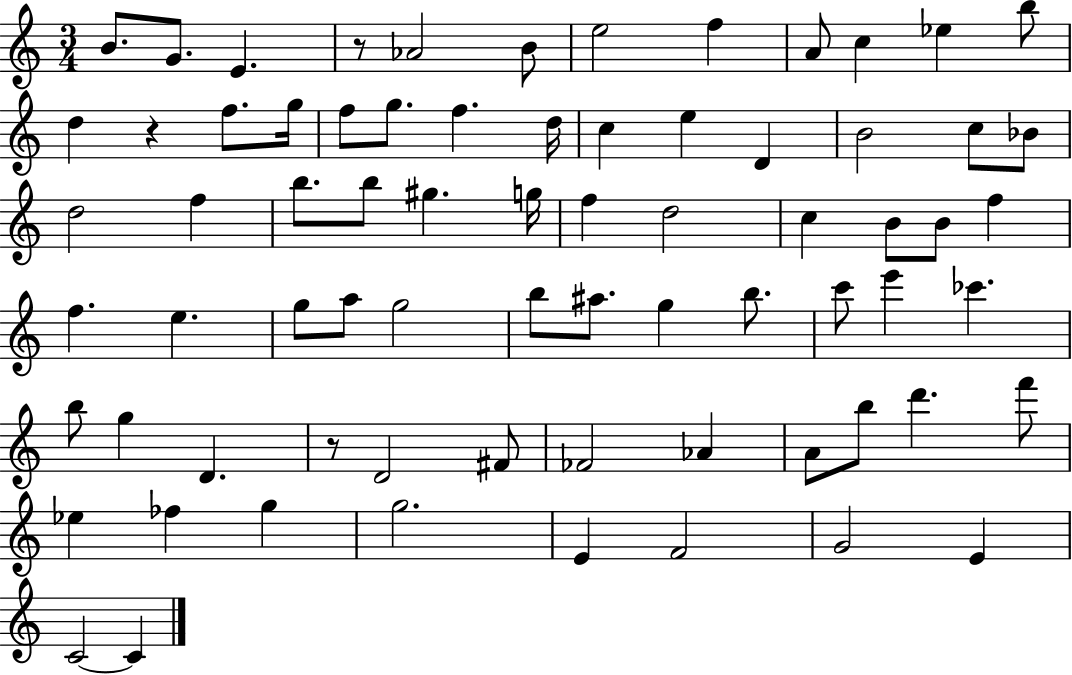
B4/e. G4/e. E4/q. R/e Ab4/h B4/e E5/h F5/q A4/e C5/q Eb5/q B5/e D5/q R/q F5/e. G5/s F5/e G5/e. F5/q. D5/s C5/q E5/q D4/q B4/h C5/e Bb4/e D5/h F5/q B5/e. B5/e G#5/q. G5/s F5/q D5/h C5/q B4/e B4/e F5/q F5/q. E5/q. G5/e A5/e G5/h B5/e A#5/e. G5/q B5/e. C6/e E6/q Cb6/q. B5/e G5/q D4/q. R/e D4/h F#4/e Fb4/h Ab4/q A4/e B5/e D6/q. F6/e Eb5/q Fb5/q G5/q G5/h. E4/q F4/h G4/h E4/q C4/h C4/q